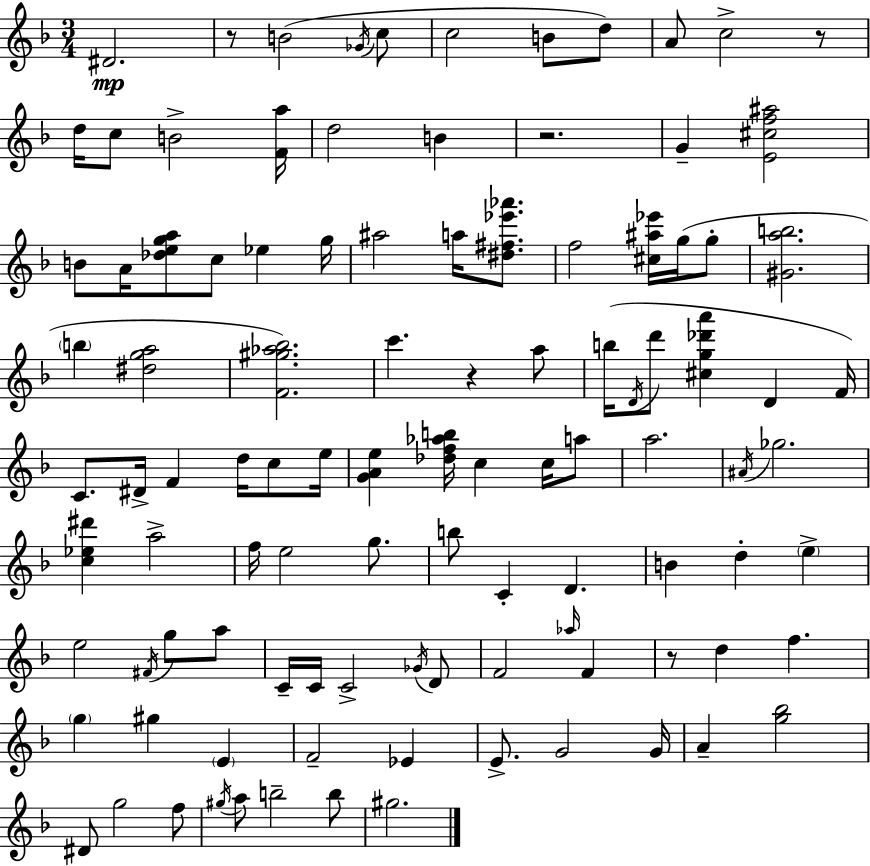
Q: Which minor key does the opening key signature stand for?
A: D minor